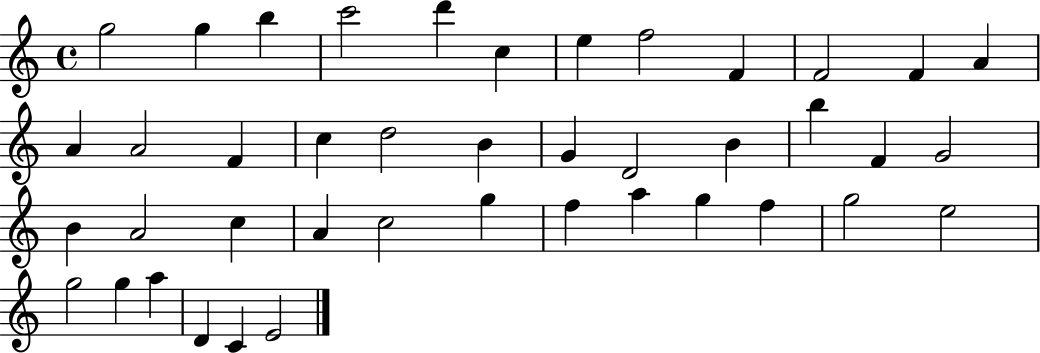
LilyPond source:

{
  \clef treble
  \time 4/4
  \defaultTimeSignature
  \key c \major
  g''2 g''4 b''4 | c'''2 d'''4 c''4 | e''4 f''2 f'4 | f'2 f'4 a'4 | \break a'4 a'2 f'4 | c''4 d''2 b'4 | g'4 d'2 b'4 | b''4 f'4 g'2 | \break b'4 a'2 c''4 | a'4 c''2 g''4 | f''4 a''4 g''4 f''4 | g''2 e''2 | \break g''2 g''4 a''4 | d'4 c'4 e'2 | \bar "|."
}